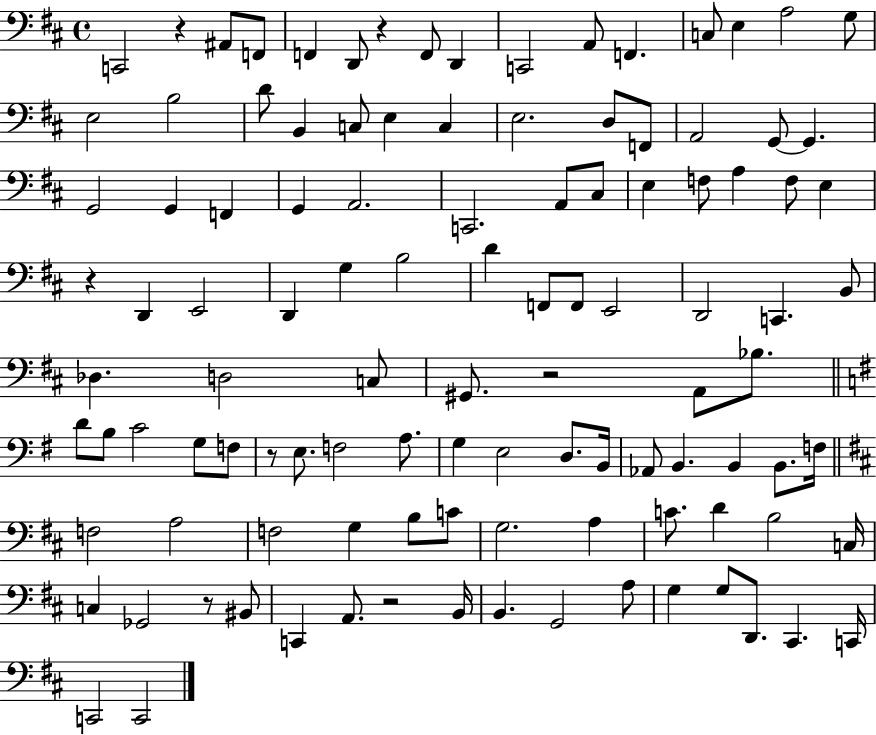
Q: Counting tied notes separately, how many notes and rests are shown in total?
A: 110